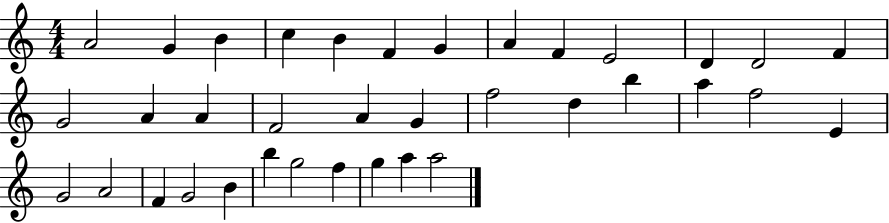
X:1
T:
M:4/4
L:1/8
K:C
A4 G2 B2 | c2 B2 F2 G2 | A2 F2 E4 | D2 D4 F2 |
G4 A2 A2 | F4 A2 G2 | f4 d2 b2 | a2 f4 E2 |
G4 A4 | F2 G4 B2 | b2 g4 f2 | g2 a2 a4 |]